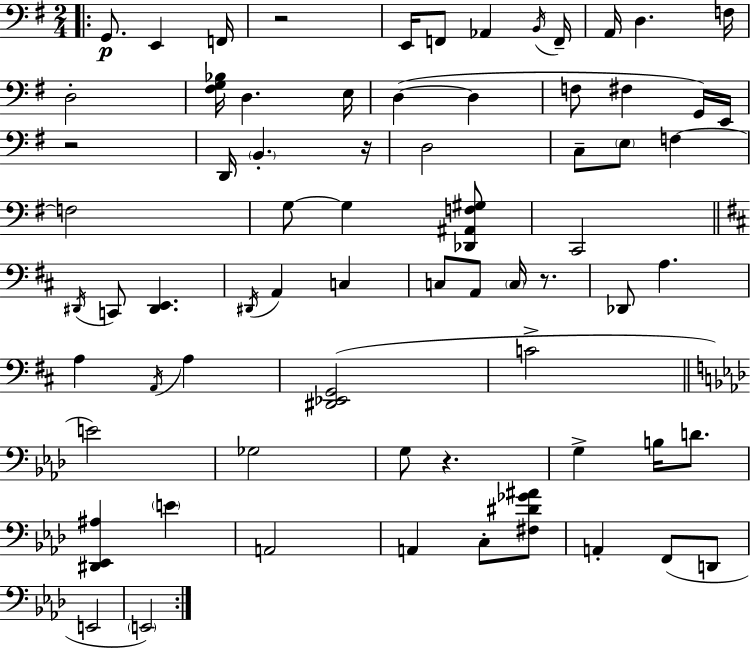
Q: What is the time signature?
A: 2/4